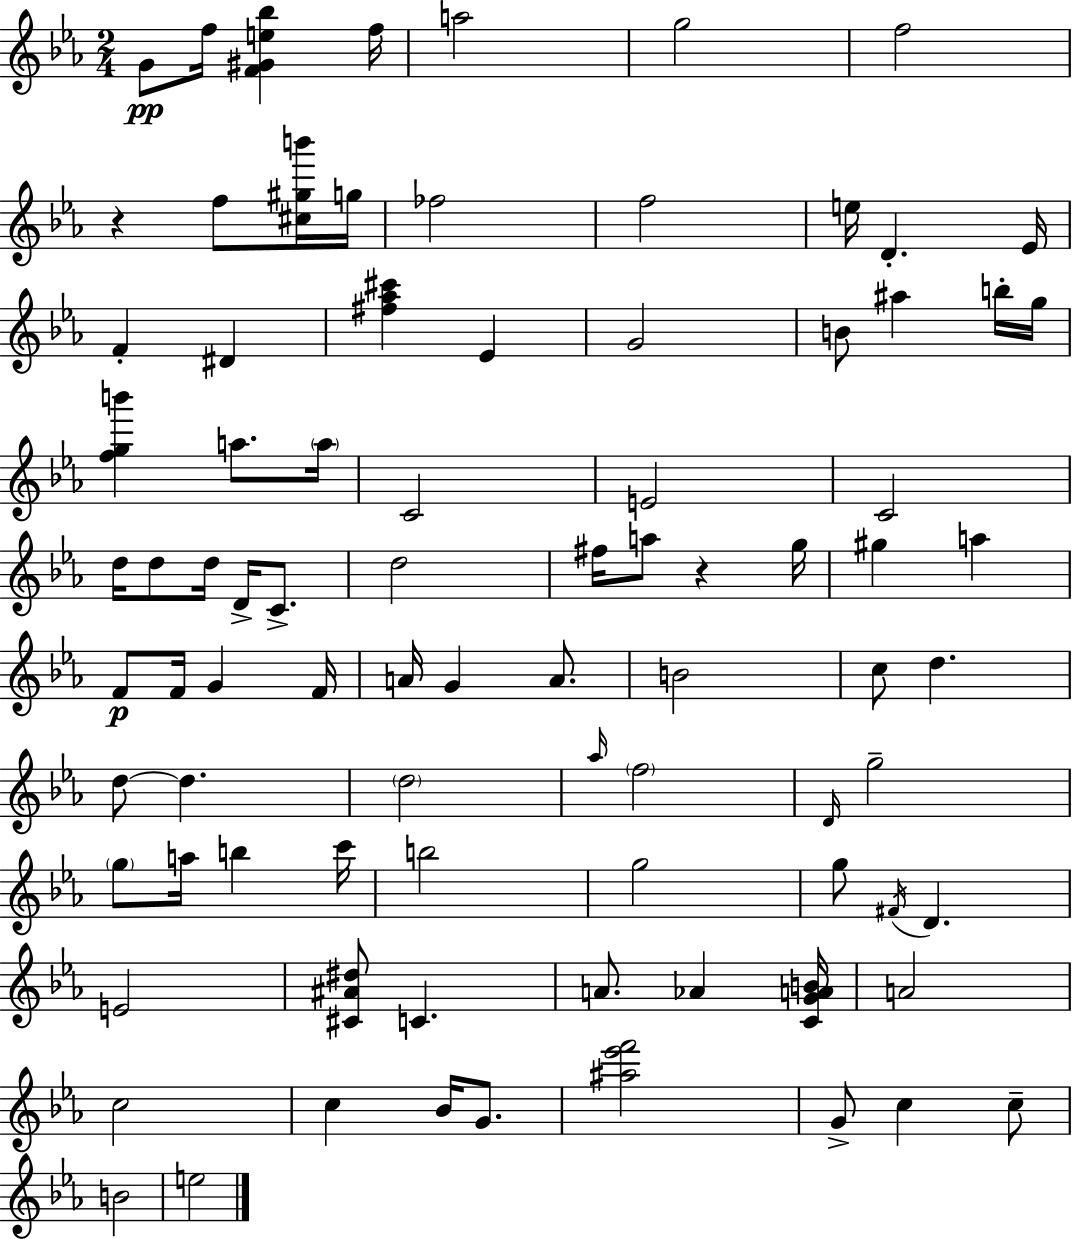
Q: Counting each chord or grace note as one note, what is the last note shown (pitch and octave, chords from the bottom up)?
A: E5